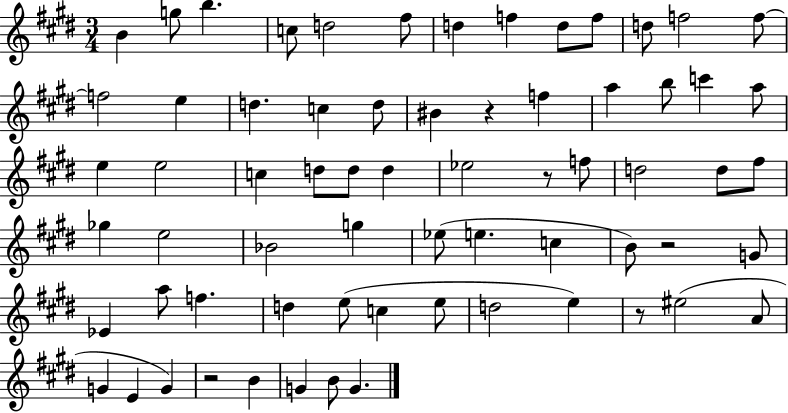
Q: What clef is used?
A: treble